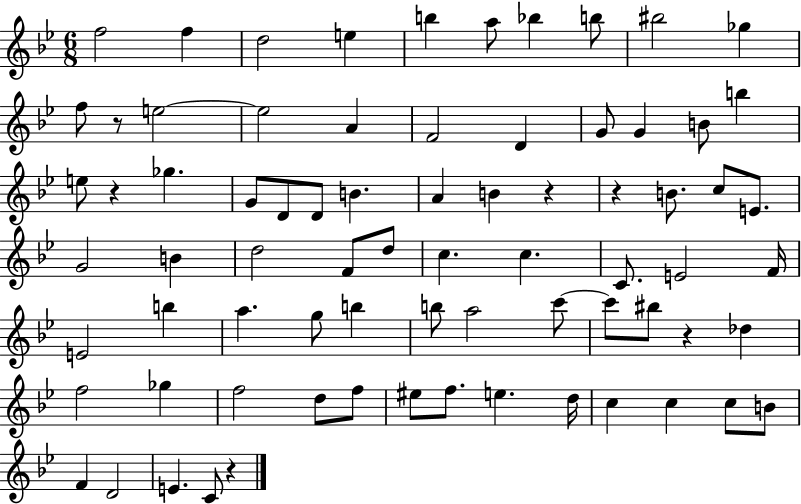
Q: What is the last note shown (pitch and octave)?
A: C4